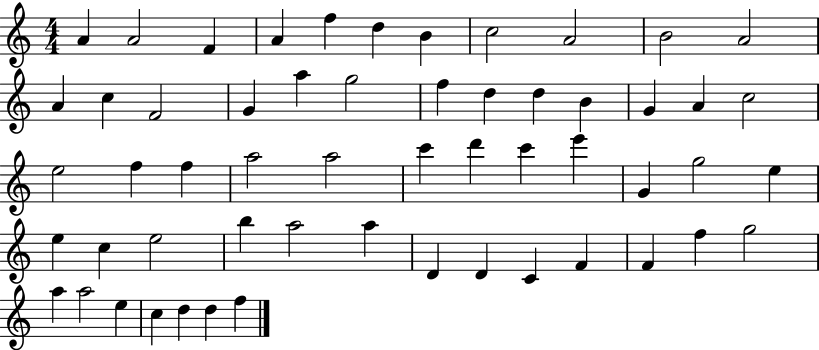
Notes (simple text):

A4/q A4/h F4/q A4/q F5/q D5/q B4/q C5/h A4/h B4/h A4/h A4/q C5/q F4/h G4/q A5/q G5/h F5/q D5/q D5/q B4/q G4/q A4/q C5/h E5/h F5/q F5/q A5/h A5/h C6/q D6/q C6/q E6/q G4/q G5/h E5/q E5/q C5/q E5/h B5/q A5/h A5/q D4/q D4/q C4/q F4/q F4/q F5/q G5/h A5/q A5/h E5/q C5/q D5/q D5/q F5/q